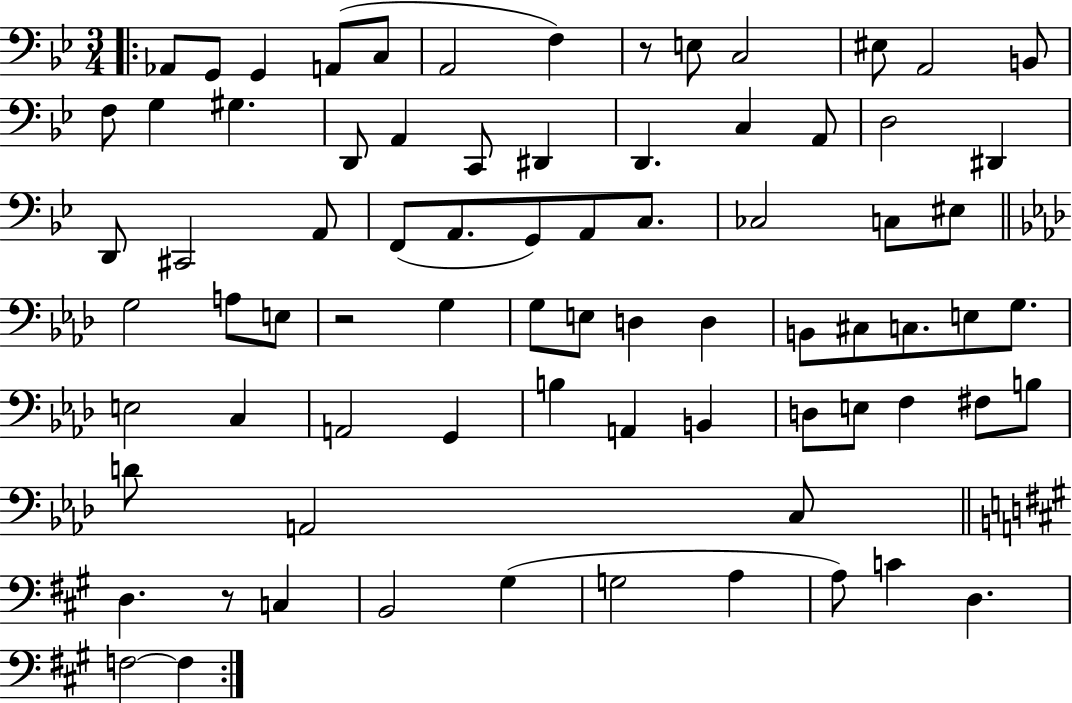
Ab2/e G2/e G2/q A2/e C3/e A2/h F3/q R/e E3/e C3/h E#3/e A2/h B2/e F3/e G3/q G#3/q. D2/e A2/q C2/e D#2/q D2/q. C3/q A2/e D3/h D#2/q D2/e C#2/h A2/e F2/e A2/e. G2/e A2/e C3/e. Cb3/h C3/e E#3/e G3/h A3/e E3/e R/h G3/q G3/e E3/e D3/q D3/q B2/e C#3/e C3/e. E3/e G3/e. E3/h C3/q A2/h G2/q B3/q A2/q B2/q D3/e E3/e F3/q F#3/e B3/e D4/e A2/h C3/e D3/q. R/e C3/q B2/h G#3/q G3/h A3/q A3/e C4/q D3/q. F3/h F3/q